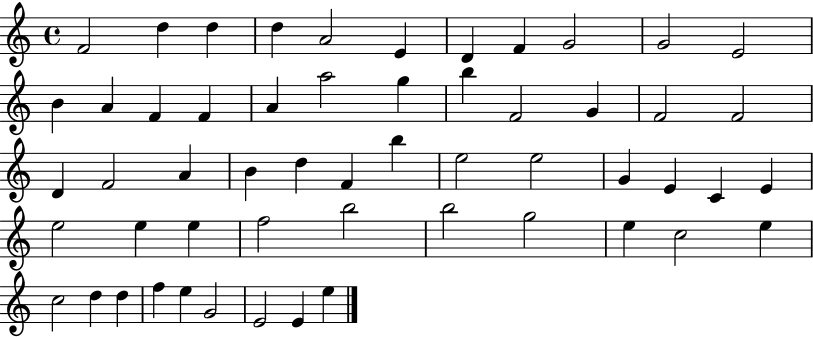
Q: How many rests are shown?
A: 0